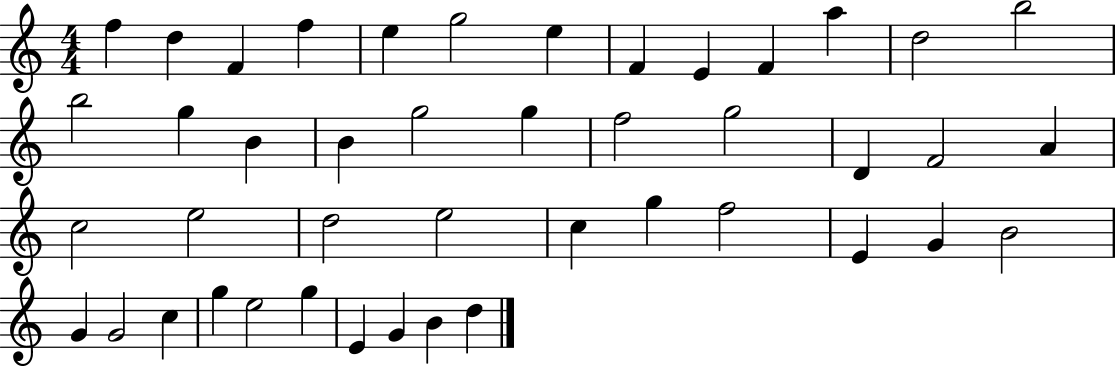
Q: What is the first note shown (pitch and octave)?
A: F5